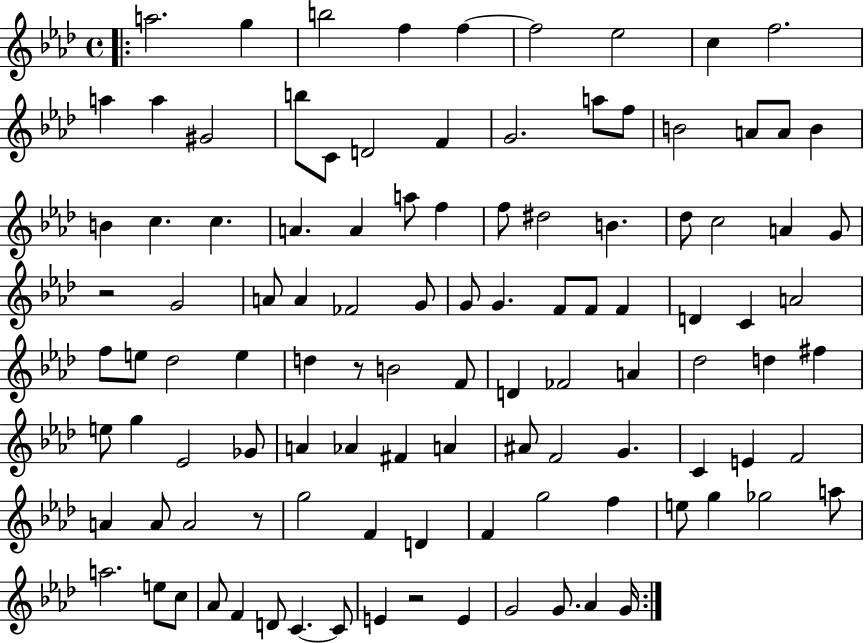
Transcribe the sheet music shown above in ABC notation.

X:1
T:
M:C
L:1/8
K:Ab
|: =a6 g2 | =b4 f2 f2- | f4 e4 | c2 f6 |
=a2 =a2 ^G4 | =b C =D4 F2 | G6 =a f | =B4 =A =A =B2 |
=B2 c3 c3 | =A3 =A2 =a f2 | f ^d4 =B3 | d c4 =A2 G |
z4 G4 | =A =A2 _F4 G | G G3 F F F2 | =D2 C2 =A4 |
f =e d4 =e2 | =d2 z =B4 F | =D2 _F4 =A2 | d4 =d2 ^f2 |
=e g2 _E4 _G | =A2 _A2 ^F2 =A2 | ^A F4 G3 | C2 =E2 F4 |
=A2 =A =A4 z | g4 F2 =D2 | F2 g4 f2 | =e g2 _g4 =a |
=a6 =e c | A F2 =D C3- C | =E2 z4 =E2 | G4 G3/2 A2 G/2 :|